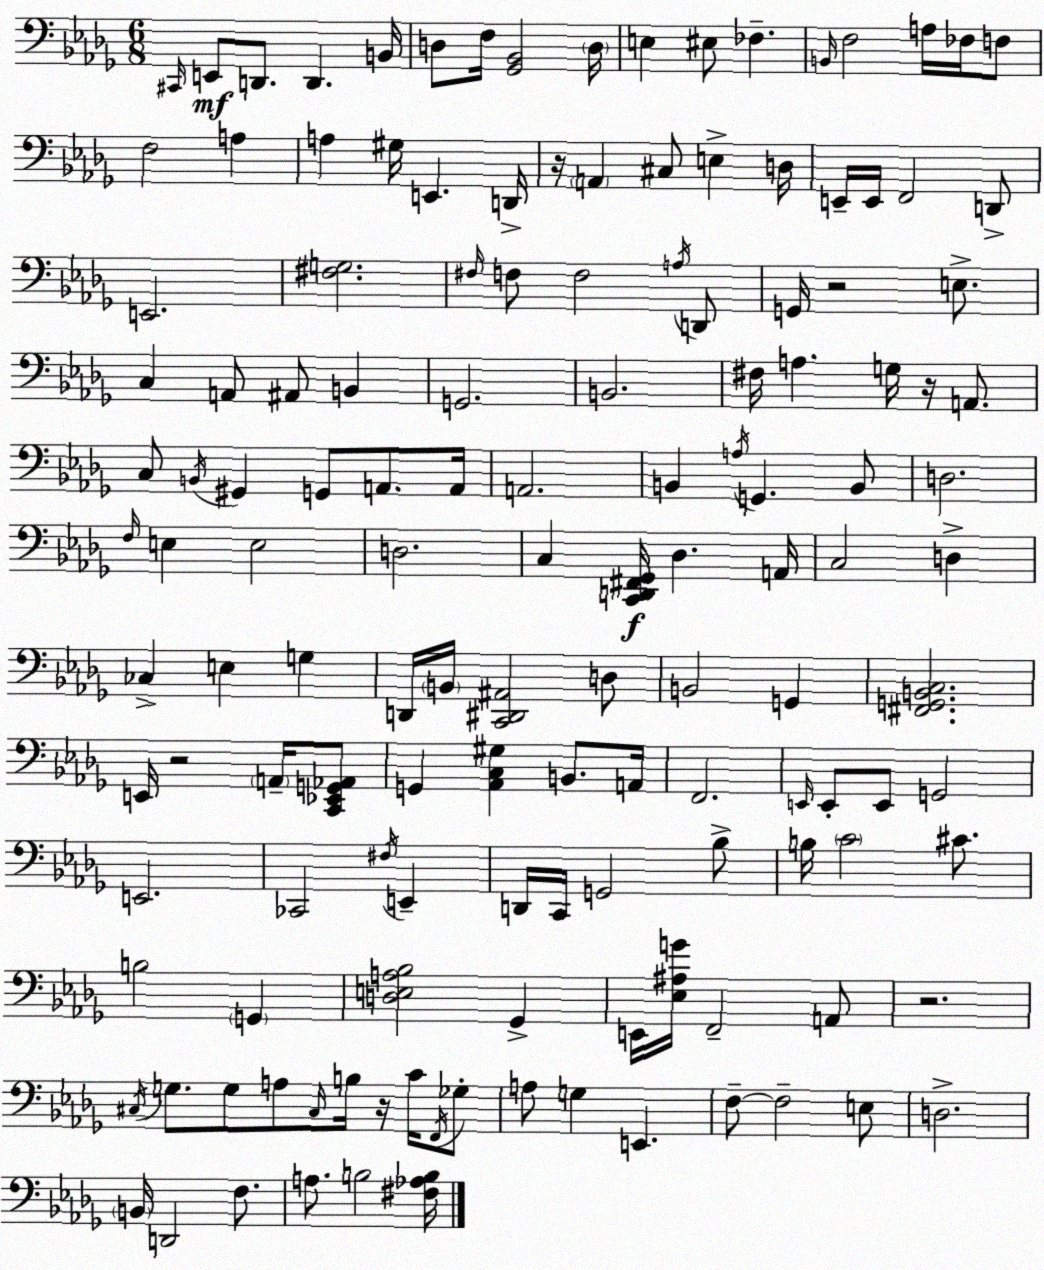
X:1
T:
M:6/8
L:1/8
K:Bbm clef=bass
{^C,,/2} !mf!=E,, =D,,3/2 =D,,3 =B,,/2 | =D, F,/2 [G,,B,,]4 =D,/2 | =E,2 ^E, !tenuto!_F,3 | {=B,,/2} F,4 =A,/2 _F,/2 =F, |
F,4 =A,2 | =A,2 ^G,/2 =E,,3 !accent!=D,,/2 | z/2 =A,,2 ^C, !accent!=E,2 =D,/2 | !tenuto!=E,,/2 =E,,/2 F,,4 !accent!=D,, |
=E,,6 | [^F,=G,]6 | {^F,/2} =F, =F,4 {/=A,/2} =D,, | =G,,/2 z4 !accent!=E,3/2 |
C,2 =A,, ^A,, =B,,2 | =G,,6 | =B,,6 | ^F,/2 =A,3 =G,/2 z/2 =A,,3/2 |
C, {/=B,,/2} ^G,,2 =G,, =A,,3/2 =A,,/2 | =A,,6 | =B,,2 {/=A,/2} =G,,3 =B,, | =D,6 |
{F,/2} =E,2 =E,4 | =D,6 | C,2 !f![C,,=D,,^F,,G,,]/2 _D,3 =A,,/2 | C,4 !accent!=D,2 |
!accent!_C,2 =E,2 =G,2 | =D,,/2 =B,,/2 [C,,^D,,^A,,]4 =D, | =B,,4 =G,,2 | [^F,,=G,,=B,,C,]6 |
=E,,/2 z4 !tenuto!=A,,/2 [C,,_E,,=G,,_A,,] | =G,,2 [A,,C,^G,]2 =B,,3/2 =A,,/2 | F,,6 | {=E,,/2} .=E,, =E,, =G,,4 |
=E,,6 | _C,,4 {/^F,/2} !tenuto!=E,,2 | =D,,/2 C,,/2 =G,,4 !accent!B, | =B,/2 C4 ^C3/2 |
=B,4 =G,,2 | [=D,=E,=A,B,]4 !accent!G,,2 | =E,,/2 [_E,^A,=G]/2 !tenuto!F,,4 =A,, | z6 |
{/^C,/2} =G,3/2 =G, =A, {^C,/2} =B,/2 z/2 =C/2 {/F,,/2} ._G, | =A, =G,2 =E,,3 | !tenuto!F,- !tenuto!F,4 =E, | !accent!=D,6 |
=B,,/2 =D,,4 F,3/2 | =A,3/2 =B,4 [^F,_A,=B,]/2 |]